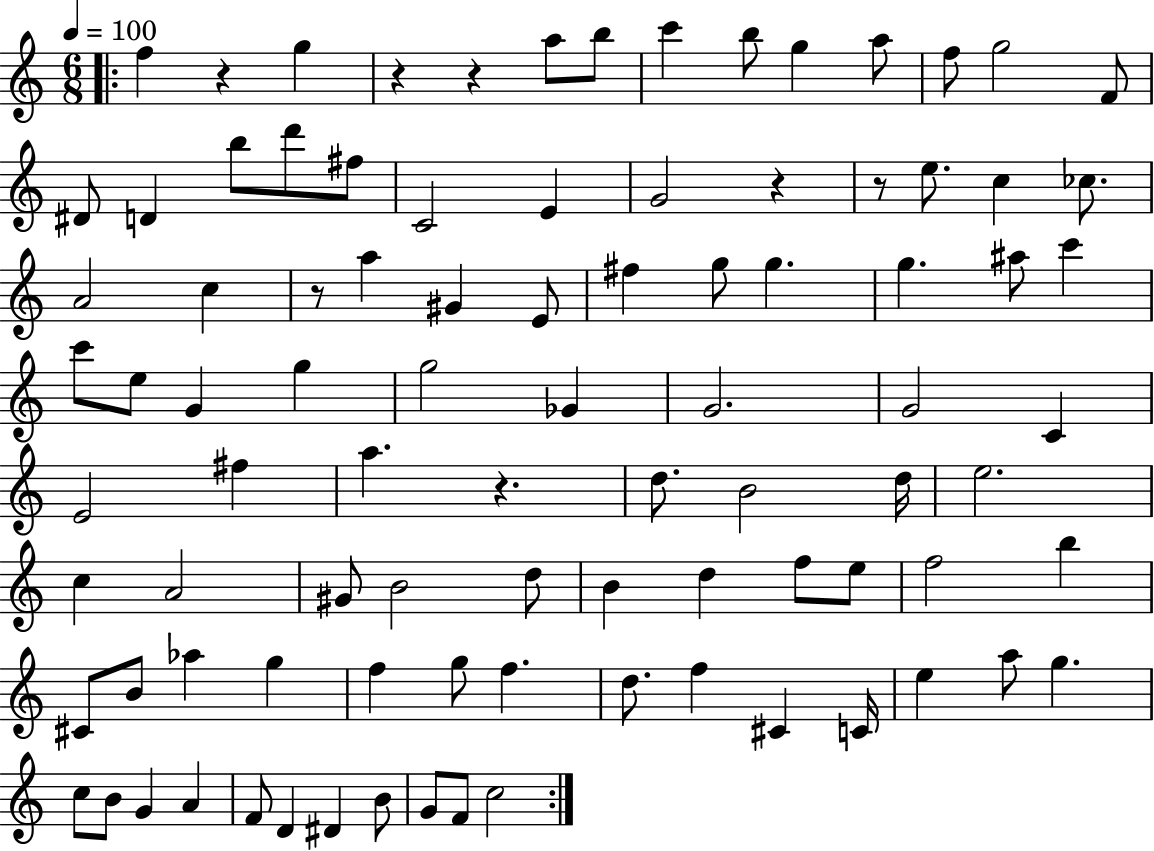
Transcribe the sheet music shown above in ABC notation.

X:1
T:
M:6/8
L:1/8
Q:1/4=100
K:C
|: f2 z2 g2 | z2 z2 a b | c'2 b g2 a | f g4 F |
^D =D2 b =d' ^f | C4 E2 | G4 z2 | z e3/2 c2 _c3/2 |
A4 c2 | z a2 ^G2 E | ^f2 g g3 | g3 ^a c'2 |
c' e G2 g2 | g4 _G2 | G6 | G4 C2 |
E4 ^f2 | a3 z3 | d3/2 B4 d/2 | e6 |
c2 A4 | ^G B4 d | B2 d2 f e | f4 b2 |
^C B _a2 g2 | f2 g f3 | d3/2 f2 ^C2 =C/2 | e2 a g3 |
c B G2 A2 | F D2 ^D2 B | G F c4 :|